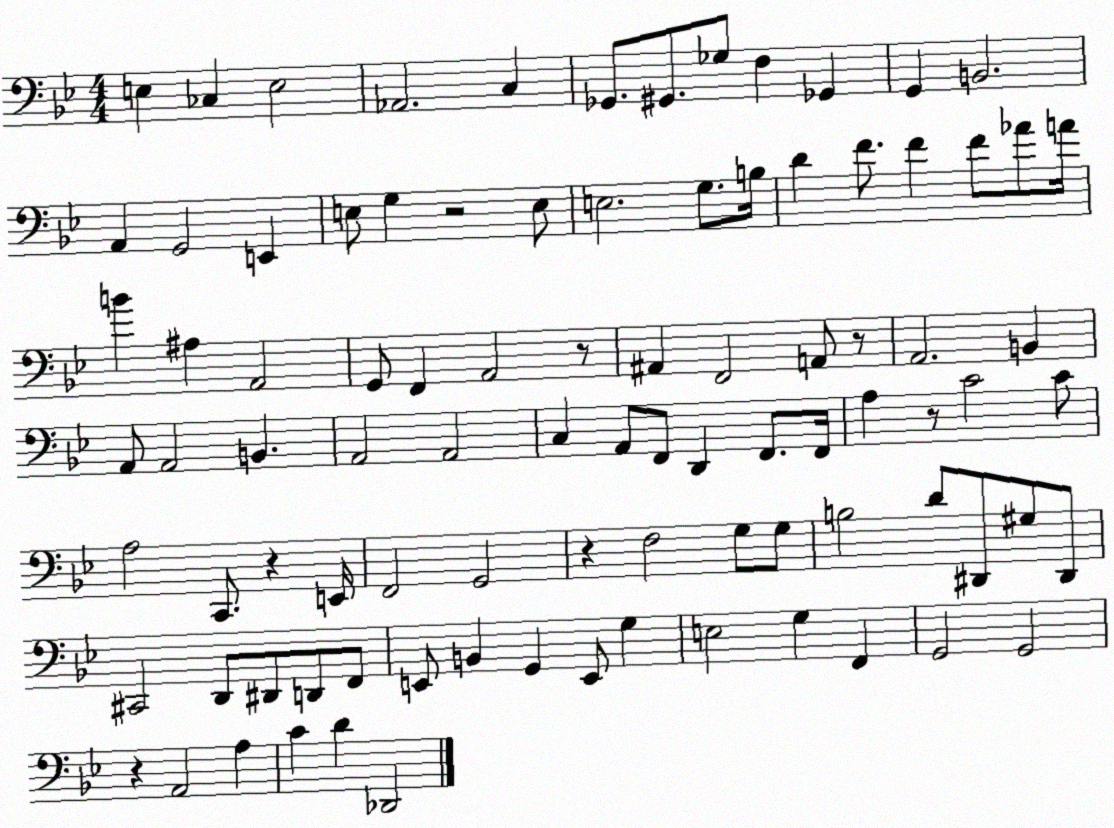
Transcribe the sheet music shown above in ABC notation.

X:1
T:
M:4/4
L:1/8
K:Bb clef=bass
=E,2 _C,2 =E,4 | _A,,6 C,2 | _G,,3/2 ^G,,3/2 _G, F,2 _G,,2 | G,,2 =B,,6 |
A,,2 G,,4 =E,,2 | =E, G,2 z4 =E, | =E,6 G,3/2 =B,/2 | D2 F3/2 F2 F _A =A/2 |
=B2 ^A,2 =A,,4 | G,, F,,2 A,,4 z | ^A,,2 F,,4 =A,, z | A,,6 =B,,2 |
A,, A,,4 =B,,3 | A,,4 A,,4 | C,2 A,, F,, D,,2 F,,3/2 F,,/2 | A,2 z C4 C |
A,4 C,,3/2 z2 =E,,/2 | F,,4 G,,4 | z2 F,4 G, G, | =B,4 D ^D,, ^G, ^D,, |
^C,,4 D,, ^D,, =D,, F,, | =E,, =B,,2 G,,2 =E,, G,2 | =E,4 G,2 F,,2 | G,,4 G,,4 |
z2 A,,4 A,2 | C2 D2 _D,,4 |]